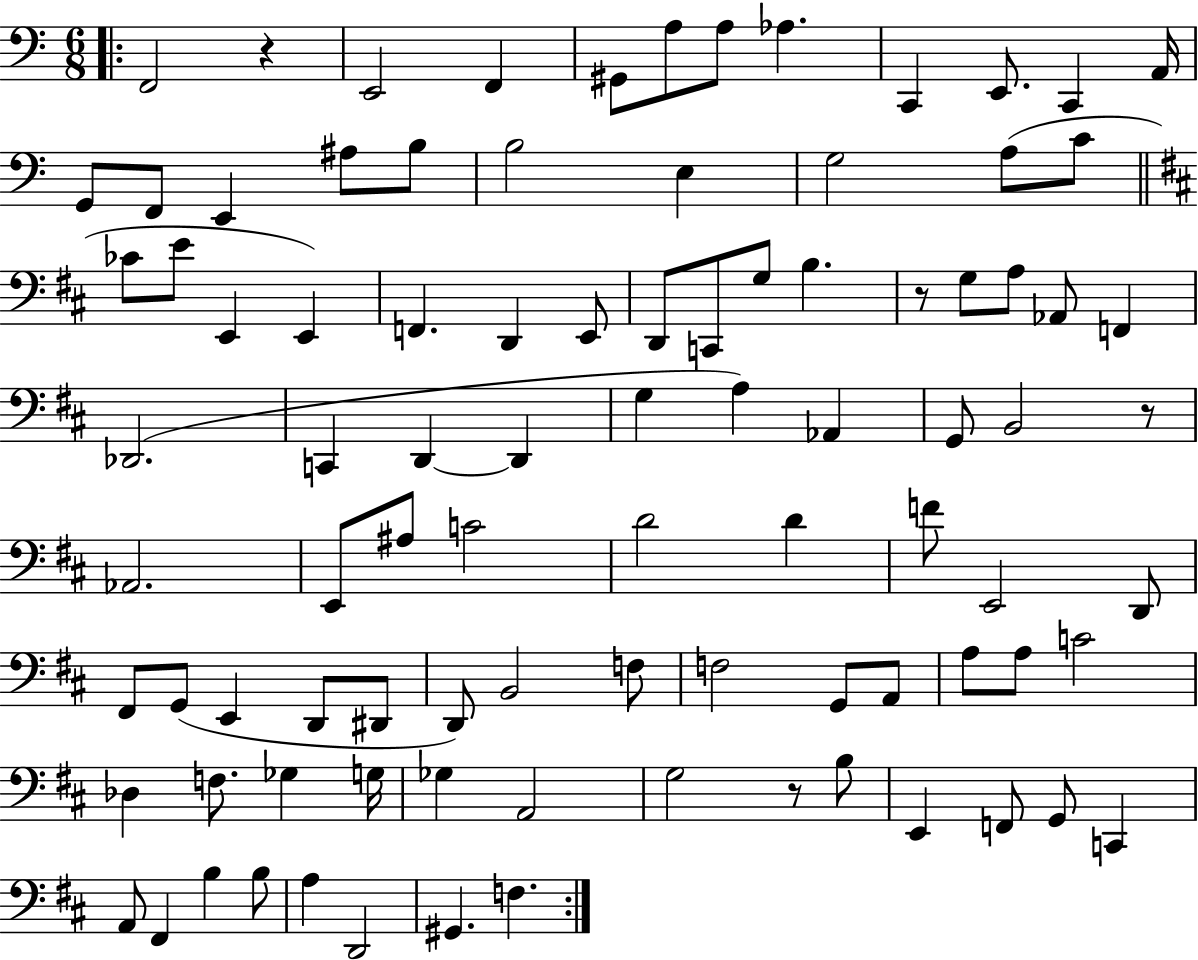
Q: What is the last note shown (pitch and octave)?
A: F3